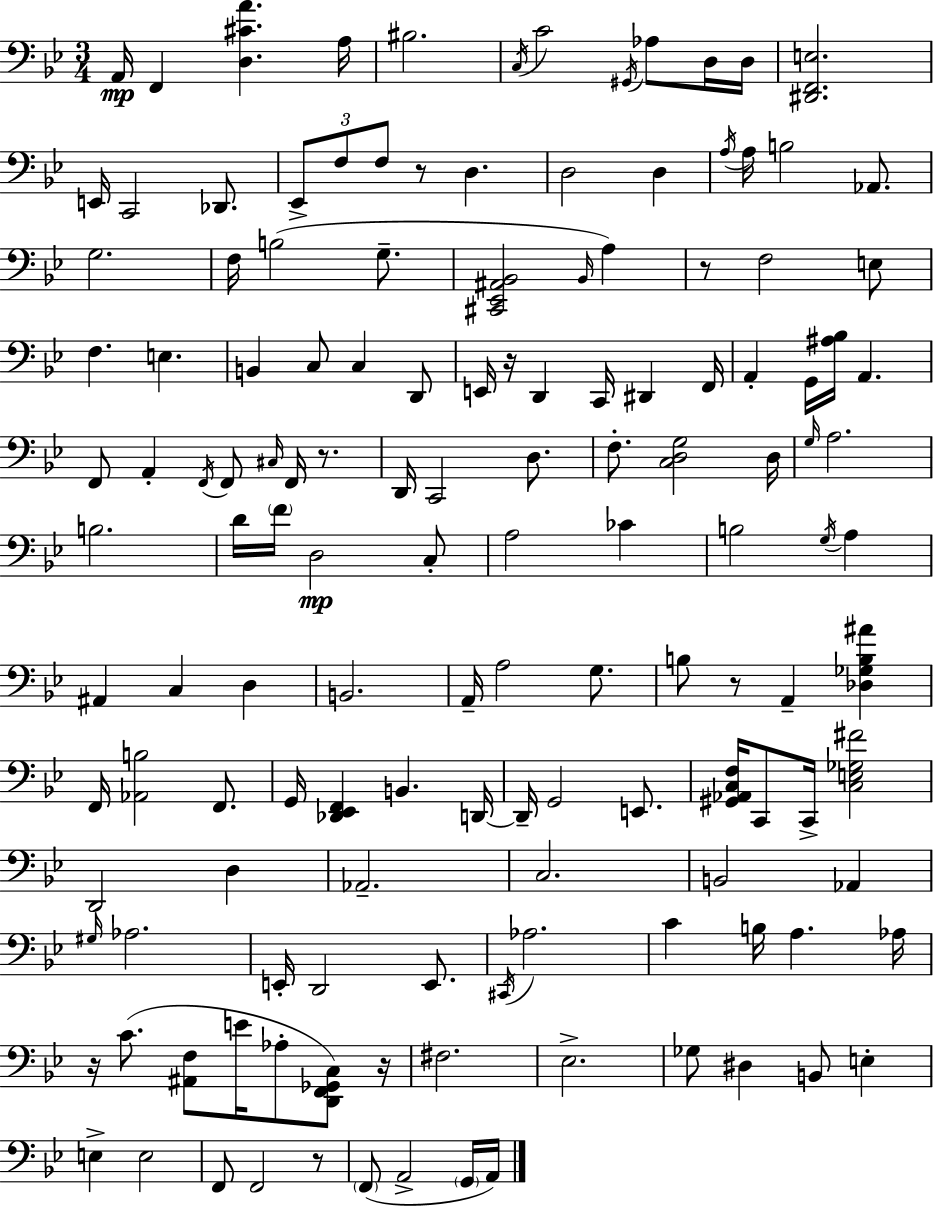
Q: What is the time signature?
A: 3/4